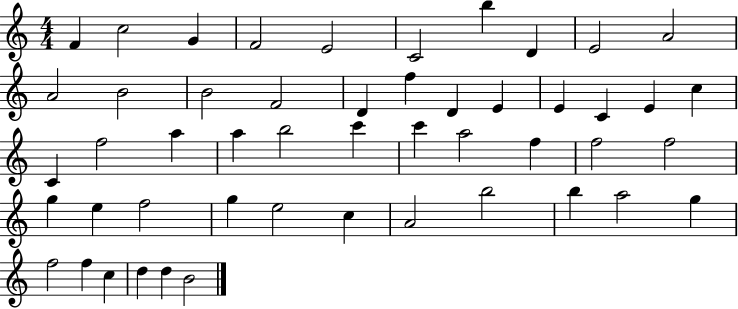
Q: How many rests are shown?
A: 0